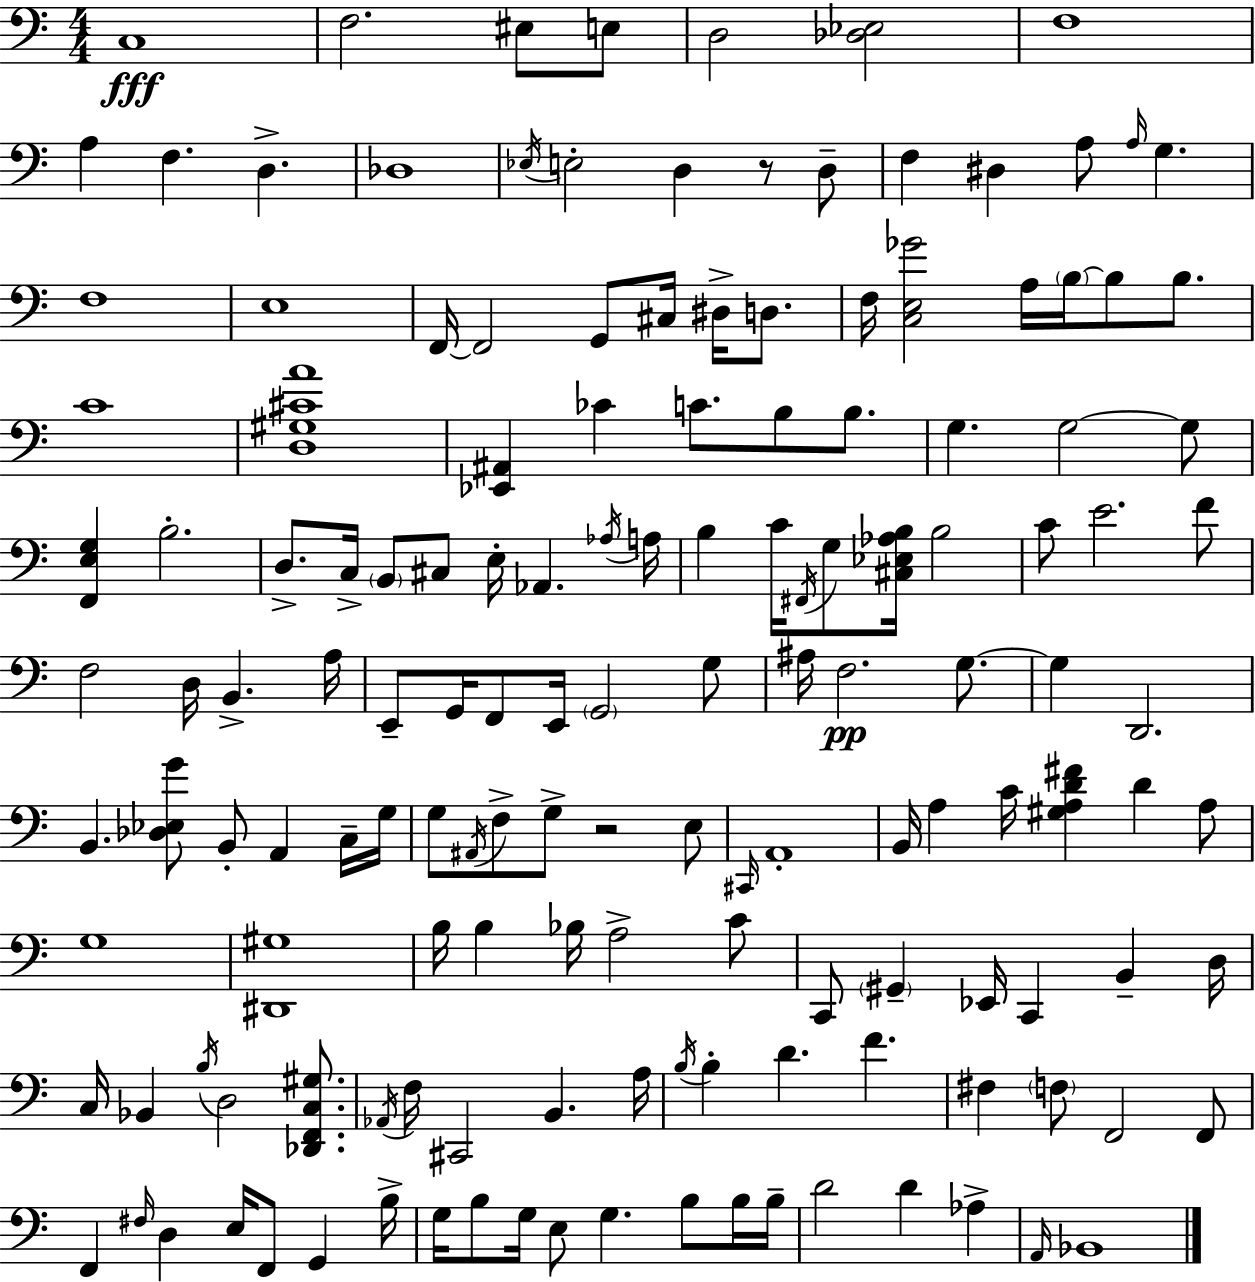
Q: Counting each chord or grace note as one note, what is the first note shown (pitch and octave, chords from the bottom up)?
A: C3